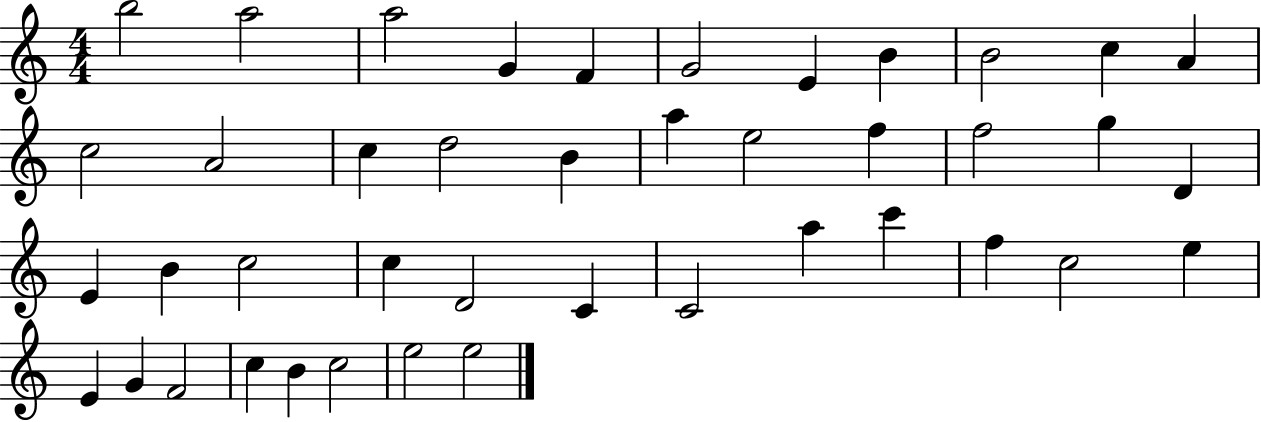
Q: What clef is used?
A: treble